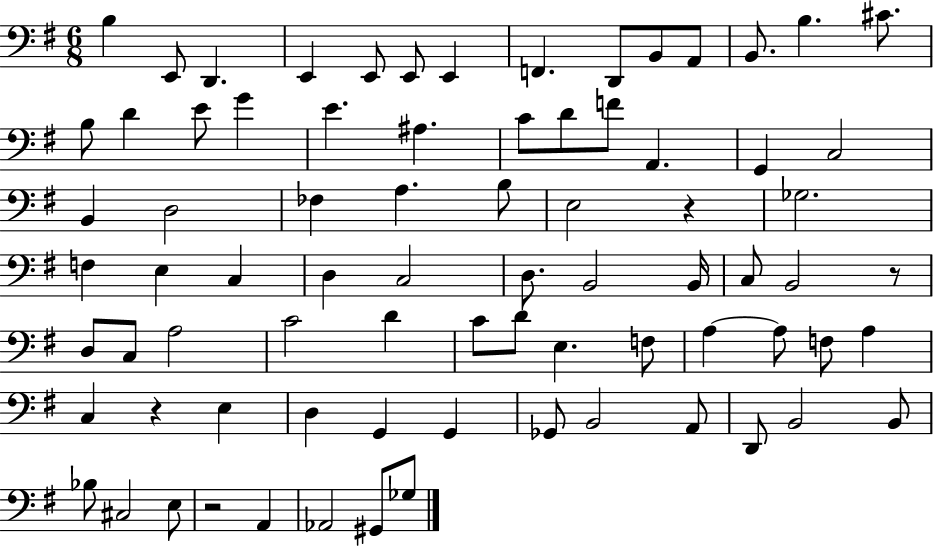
B3/q E2/e D2/q. E2/q E2/e E2/e E2/q F2/q. D2/e B2/e A2/e B2/e. B3/q. C#4/e. B3/e D4/q E4/e G4/q E4/q. A#3/q. C4/e D4/e F4/e A2/q. G2/q C3/h B2/q D3/h Fb3/q A3/q. B3/e E3/h R/q Gb3/h. F3/q E3/q C3/q D3/q C3/h D3/e. B2/h B2/s C3/e B2/h R/e D3/e C3/e A3/h C4/h D4/q C4/e D4/e E3/q. F3/e A3/q A3/e F3/e A3/q C3/q R/q E3/q D3/q G2/q G2/q Gb2/e B2/h A2/e D2/e B2/h B2/e Bb3/e C#3/h E3/e R/h A2/q Ab2/h G#2/e Gb3/e